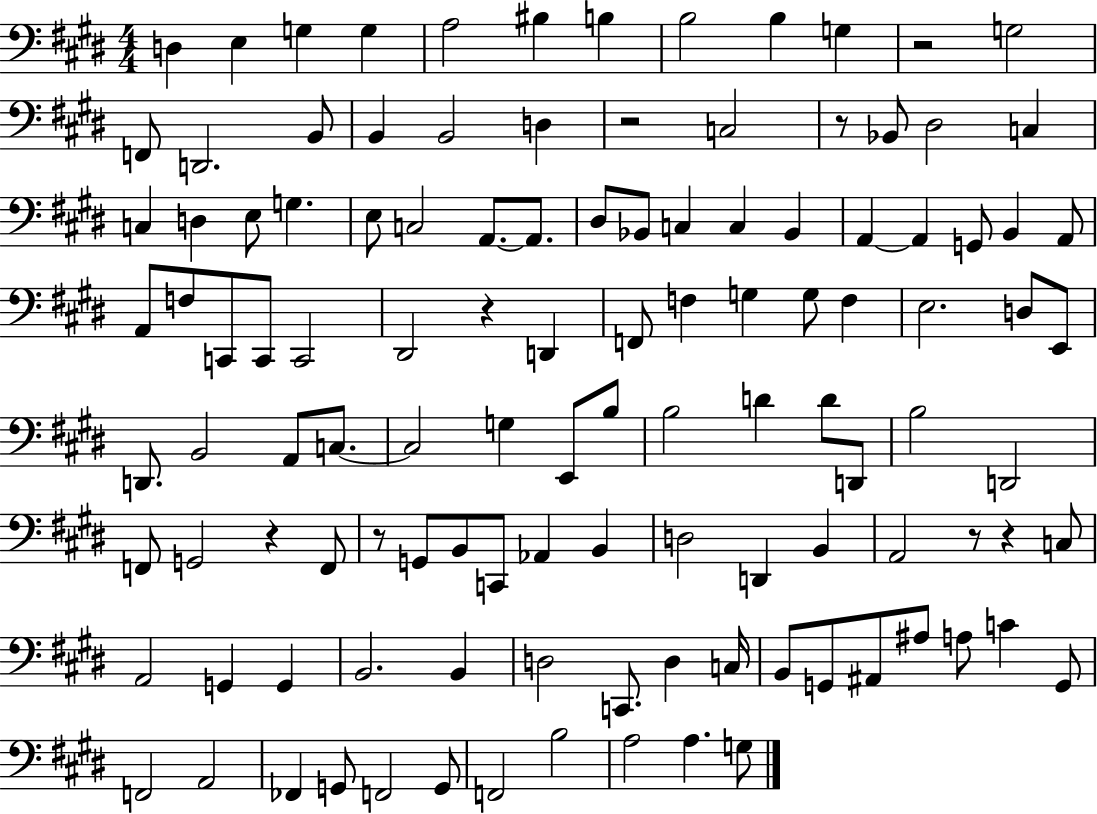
{
  \clef bass
  \numericTimeSignature
  \time 4/4
  \key e \major
  d4 e4 g4 g4 | a2 bis4 b4 | b2 b4 g4 | r2 g2 | \break f,8 d,2. b,8 | b,4 b,2 d4 | r2 c2 | r8 bes,8 dis2 c4 | \break c4 d4 e8 g4. | e8 c2 a,8.~ a,8. | dis8 bes,8 c4 c4 bes,4 | a,4~ a,4 g,8 b,4 a,8 | \break a,8 f8 c,8 c,8 c,2 | dis,2 r4 d,4 | f,8 f4 g4 g8 f4 | e2. d8 e,8 | \break d,8. b,2 a,8 c8.~ | c2 g4 e,8 b8 | b2 d'4 d'8 d,8 | b2 d,2 | \break f,8 g,2 r4 f,8 | r8 g,8 b,8 c,8 aes,4 b,4 | d2 d,4 b,4 | a,2 r8 r4 c8 | \break a,2 g,4 g,4 | b,2. b,4 | d2 c,8. d4 c16 | b,8 g,8 ais,8 ais8 a8 c'4 g,8 | \break f,2 a,2 | fes,4 g,8 f,2 g,8 | f,2 b2 | a2 a4. g8 | \break \bar "|."
}